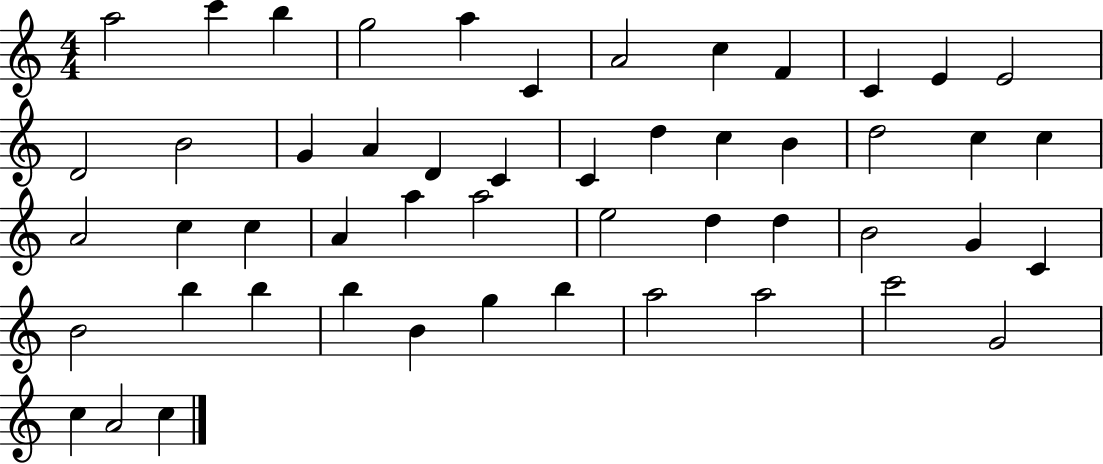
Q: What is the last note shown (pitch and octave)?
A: C5